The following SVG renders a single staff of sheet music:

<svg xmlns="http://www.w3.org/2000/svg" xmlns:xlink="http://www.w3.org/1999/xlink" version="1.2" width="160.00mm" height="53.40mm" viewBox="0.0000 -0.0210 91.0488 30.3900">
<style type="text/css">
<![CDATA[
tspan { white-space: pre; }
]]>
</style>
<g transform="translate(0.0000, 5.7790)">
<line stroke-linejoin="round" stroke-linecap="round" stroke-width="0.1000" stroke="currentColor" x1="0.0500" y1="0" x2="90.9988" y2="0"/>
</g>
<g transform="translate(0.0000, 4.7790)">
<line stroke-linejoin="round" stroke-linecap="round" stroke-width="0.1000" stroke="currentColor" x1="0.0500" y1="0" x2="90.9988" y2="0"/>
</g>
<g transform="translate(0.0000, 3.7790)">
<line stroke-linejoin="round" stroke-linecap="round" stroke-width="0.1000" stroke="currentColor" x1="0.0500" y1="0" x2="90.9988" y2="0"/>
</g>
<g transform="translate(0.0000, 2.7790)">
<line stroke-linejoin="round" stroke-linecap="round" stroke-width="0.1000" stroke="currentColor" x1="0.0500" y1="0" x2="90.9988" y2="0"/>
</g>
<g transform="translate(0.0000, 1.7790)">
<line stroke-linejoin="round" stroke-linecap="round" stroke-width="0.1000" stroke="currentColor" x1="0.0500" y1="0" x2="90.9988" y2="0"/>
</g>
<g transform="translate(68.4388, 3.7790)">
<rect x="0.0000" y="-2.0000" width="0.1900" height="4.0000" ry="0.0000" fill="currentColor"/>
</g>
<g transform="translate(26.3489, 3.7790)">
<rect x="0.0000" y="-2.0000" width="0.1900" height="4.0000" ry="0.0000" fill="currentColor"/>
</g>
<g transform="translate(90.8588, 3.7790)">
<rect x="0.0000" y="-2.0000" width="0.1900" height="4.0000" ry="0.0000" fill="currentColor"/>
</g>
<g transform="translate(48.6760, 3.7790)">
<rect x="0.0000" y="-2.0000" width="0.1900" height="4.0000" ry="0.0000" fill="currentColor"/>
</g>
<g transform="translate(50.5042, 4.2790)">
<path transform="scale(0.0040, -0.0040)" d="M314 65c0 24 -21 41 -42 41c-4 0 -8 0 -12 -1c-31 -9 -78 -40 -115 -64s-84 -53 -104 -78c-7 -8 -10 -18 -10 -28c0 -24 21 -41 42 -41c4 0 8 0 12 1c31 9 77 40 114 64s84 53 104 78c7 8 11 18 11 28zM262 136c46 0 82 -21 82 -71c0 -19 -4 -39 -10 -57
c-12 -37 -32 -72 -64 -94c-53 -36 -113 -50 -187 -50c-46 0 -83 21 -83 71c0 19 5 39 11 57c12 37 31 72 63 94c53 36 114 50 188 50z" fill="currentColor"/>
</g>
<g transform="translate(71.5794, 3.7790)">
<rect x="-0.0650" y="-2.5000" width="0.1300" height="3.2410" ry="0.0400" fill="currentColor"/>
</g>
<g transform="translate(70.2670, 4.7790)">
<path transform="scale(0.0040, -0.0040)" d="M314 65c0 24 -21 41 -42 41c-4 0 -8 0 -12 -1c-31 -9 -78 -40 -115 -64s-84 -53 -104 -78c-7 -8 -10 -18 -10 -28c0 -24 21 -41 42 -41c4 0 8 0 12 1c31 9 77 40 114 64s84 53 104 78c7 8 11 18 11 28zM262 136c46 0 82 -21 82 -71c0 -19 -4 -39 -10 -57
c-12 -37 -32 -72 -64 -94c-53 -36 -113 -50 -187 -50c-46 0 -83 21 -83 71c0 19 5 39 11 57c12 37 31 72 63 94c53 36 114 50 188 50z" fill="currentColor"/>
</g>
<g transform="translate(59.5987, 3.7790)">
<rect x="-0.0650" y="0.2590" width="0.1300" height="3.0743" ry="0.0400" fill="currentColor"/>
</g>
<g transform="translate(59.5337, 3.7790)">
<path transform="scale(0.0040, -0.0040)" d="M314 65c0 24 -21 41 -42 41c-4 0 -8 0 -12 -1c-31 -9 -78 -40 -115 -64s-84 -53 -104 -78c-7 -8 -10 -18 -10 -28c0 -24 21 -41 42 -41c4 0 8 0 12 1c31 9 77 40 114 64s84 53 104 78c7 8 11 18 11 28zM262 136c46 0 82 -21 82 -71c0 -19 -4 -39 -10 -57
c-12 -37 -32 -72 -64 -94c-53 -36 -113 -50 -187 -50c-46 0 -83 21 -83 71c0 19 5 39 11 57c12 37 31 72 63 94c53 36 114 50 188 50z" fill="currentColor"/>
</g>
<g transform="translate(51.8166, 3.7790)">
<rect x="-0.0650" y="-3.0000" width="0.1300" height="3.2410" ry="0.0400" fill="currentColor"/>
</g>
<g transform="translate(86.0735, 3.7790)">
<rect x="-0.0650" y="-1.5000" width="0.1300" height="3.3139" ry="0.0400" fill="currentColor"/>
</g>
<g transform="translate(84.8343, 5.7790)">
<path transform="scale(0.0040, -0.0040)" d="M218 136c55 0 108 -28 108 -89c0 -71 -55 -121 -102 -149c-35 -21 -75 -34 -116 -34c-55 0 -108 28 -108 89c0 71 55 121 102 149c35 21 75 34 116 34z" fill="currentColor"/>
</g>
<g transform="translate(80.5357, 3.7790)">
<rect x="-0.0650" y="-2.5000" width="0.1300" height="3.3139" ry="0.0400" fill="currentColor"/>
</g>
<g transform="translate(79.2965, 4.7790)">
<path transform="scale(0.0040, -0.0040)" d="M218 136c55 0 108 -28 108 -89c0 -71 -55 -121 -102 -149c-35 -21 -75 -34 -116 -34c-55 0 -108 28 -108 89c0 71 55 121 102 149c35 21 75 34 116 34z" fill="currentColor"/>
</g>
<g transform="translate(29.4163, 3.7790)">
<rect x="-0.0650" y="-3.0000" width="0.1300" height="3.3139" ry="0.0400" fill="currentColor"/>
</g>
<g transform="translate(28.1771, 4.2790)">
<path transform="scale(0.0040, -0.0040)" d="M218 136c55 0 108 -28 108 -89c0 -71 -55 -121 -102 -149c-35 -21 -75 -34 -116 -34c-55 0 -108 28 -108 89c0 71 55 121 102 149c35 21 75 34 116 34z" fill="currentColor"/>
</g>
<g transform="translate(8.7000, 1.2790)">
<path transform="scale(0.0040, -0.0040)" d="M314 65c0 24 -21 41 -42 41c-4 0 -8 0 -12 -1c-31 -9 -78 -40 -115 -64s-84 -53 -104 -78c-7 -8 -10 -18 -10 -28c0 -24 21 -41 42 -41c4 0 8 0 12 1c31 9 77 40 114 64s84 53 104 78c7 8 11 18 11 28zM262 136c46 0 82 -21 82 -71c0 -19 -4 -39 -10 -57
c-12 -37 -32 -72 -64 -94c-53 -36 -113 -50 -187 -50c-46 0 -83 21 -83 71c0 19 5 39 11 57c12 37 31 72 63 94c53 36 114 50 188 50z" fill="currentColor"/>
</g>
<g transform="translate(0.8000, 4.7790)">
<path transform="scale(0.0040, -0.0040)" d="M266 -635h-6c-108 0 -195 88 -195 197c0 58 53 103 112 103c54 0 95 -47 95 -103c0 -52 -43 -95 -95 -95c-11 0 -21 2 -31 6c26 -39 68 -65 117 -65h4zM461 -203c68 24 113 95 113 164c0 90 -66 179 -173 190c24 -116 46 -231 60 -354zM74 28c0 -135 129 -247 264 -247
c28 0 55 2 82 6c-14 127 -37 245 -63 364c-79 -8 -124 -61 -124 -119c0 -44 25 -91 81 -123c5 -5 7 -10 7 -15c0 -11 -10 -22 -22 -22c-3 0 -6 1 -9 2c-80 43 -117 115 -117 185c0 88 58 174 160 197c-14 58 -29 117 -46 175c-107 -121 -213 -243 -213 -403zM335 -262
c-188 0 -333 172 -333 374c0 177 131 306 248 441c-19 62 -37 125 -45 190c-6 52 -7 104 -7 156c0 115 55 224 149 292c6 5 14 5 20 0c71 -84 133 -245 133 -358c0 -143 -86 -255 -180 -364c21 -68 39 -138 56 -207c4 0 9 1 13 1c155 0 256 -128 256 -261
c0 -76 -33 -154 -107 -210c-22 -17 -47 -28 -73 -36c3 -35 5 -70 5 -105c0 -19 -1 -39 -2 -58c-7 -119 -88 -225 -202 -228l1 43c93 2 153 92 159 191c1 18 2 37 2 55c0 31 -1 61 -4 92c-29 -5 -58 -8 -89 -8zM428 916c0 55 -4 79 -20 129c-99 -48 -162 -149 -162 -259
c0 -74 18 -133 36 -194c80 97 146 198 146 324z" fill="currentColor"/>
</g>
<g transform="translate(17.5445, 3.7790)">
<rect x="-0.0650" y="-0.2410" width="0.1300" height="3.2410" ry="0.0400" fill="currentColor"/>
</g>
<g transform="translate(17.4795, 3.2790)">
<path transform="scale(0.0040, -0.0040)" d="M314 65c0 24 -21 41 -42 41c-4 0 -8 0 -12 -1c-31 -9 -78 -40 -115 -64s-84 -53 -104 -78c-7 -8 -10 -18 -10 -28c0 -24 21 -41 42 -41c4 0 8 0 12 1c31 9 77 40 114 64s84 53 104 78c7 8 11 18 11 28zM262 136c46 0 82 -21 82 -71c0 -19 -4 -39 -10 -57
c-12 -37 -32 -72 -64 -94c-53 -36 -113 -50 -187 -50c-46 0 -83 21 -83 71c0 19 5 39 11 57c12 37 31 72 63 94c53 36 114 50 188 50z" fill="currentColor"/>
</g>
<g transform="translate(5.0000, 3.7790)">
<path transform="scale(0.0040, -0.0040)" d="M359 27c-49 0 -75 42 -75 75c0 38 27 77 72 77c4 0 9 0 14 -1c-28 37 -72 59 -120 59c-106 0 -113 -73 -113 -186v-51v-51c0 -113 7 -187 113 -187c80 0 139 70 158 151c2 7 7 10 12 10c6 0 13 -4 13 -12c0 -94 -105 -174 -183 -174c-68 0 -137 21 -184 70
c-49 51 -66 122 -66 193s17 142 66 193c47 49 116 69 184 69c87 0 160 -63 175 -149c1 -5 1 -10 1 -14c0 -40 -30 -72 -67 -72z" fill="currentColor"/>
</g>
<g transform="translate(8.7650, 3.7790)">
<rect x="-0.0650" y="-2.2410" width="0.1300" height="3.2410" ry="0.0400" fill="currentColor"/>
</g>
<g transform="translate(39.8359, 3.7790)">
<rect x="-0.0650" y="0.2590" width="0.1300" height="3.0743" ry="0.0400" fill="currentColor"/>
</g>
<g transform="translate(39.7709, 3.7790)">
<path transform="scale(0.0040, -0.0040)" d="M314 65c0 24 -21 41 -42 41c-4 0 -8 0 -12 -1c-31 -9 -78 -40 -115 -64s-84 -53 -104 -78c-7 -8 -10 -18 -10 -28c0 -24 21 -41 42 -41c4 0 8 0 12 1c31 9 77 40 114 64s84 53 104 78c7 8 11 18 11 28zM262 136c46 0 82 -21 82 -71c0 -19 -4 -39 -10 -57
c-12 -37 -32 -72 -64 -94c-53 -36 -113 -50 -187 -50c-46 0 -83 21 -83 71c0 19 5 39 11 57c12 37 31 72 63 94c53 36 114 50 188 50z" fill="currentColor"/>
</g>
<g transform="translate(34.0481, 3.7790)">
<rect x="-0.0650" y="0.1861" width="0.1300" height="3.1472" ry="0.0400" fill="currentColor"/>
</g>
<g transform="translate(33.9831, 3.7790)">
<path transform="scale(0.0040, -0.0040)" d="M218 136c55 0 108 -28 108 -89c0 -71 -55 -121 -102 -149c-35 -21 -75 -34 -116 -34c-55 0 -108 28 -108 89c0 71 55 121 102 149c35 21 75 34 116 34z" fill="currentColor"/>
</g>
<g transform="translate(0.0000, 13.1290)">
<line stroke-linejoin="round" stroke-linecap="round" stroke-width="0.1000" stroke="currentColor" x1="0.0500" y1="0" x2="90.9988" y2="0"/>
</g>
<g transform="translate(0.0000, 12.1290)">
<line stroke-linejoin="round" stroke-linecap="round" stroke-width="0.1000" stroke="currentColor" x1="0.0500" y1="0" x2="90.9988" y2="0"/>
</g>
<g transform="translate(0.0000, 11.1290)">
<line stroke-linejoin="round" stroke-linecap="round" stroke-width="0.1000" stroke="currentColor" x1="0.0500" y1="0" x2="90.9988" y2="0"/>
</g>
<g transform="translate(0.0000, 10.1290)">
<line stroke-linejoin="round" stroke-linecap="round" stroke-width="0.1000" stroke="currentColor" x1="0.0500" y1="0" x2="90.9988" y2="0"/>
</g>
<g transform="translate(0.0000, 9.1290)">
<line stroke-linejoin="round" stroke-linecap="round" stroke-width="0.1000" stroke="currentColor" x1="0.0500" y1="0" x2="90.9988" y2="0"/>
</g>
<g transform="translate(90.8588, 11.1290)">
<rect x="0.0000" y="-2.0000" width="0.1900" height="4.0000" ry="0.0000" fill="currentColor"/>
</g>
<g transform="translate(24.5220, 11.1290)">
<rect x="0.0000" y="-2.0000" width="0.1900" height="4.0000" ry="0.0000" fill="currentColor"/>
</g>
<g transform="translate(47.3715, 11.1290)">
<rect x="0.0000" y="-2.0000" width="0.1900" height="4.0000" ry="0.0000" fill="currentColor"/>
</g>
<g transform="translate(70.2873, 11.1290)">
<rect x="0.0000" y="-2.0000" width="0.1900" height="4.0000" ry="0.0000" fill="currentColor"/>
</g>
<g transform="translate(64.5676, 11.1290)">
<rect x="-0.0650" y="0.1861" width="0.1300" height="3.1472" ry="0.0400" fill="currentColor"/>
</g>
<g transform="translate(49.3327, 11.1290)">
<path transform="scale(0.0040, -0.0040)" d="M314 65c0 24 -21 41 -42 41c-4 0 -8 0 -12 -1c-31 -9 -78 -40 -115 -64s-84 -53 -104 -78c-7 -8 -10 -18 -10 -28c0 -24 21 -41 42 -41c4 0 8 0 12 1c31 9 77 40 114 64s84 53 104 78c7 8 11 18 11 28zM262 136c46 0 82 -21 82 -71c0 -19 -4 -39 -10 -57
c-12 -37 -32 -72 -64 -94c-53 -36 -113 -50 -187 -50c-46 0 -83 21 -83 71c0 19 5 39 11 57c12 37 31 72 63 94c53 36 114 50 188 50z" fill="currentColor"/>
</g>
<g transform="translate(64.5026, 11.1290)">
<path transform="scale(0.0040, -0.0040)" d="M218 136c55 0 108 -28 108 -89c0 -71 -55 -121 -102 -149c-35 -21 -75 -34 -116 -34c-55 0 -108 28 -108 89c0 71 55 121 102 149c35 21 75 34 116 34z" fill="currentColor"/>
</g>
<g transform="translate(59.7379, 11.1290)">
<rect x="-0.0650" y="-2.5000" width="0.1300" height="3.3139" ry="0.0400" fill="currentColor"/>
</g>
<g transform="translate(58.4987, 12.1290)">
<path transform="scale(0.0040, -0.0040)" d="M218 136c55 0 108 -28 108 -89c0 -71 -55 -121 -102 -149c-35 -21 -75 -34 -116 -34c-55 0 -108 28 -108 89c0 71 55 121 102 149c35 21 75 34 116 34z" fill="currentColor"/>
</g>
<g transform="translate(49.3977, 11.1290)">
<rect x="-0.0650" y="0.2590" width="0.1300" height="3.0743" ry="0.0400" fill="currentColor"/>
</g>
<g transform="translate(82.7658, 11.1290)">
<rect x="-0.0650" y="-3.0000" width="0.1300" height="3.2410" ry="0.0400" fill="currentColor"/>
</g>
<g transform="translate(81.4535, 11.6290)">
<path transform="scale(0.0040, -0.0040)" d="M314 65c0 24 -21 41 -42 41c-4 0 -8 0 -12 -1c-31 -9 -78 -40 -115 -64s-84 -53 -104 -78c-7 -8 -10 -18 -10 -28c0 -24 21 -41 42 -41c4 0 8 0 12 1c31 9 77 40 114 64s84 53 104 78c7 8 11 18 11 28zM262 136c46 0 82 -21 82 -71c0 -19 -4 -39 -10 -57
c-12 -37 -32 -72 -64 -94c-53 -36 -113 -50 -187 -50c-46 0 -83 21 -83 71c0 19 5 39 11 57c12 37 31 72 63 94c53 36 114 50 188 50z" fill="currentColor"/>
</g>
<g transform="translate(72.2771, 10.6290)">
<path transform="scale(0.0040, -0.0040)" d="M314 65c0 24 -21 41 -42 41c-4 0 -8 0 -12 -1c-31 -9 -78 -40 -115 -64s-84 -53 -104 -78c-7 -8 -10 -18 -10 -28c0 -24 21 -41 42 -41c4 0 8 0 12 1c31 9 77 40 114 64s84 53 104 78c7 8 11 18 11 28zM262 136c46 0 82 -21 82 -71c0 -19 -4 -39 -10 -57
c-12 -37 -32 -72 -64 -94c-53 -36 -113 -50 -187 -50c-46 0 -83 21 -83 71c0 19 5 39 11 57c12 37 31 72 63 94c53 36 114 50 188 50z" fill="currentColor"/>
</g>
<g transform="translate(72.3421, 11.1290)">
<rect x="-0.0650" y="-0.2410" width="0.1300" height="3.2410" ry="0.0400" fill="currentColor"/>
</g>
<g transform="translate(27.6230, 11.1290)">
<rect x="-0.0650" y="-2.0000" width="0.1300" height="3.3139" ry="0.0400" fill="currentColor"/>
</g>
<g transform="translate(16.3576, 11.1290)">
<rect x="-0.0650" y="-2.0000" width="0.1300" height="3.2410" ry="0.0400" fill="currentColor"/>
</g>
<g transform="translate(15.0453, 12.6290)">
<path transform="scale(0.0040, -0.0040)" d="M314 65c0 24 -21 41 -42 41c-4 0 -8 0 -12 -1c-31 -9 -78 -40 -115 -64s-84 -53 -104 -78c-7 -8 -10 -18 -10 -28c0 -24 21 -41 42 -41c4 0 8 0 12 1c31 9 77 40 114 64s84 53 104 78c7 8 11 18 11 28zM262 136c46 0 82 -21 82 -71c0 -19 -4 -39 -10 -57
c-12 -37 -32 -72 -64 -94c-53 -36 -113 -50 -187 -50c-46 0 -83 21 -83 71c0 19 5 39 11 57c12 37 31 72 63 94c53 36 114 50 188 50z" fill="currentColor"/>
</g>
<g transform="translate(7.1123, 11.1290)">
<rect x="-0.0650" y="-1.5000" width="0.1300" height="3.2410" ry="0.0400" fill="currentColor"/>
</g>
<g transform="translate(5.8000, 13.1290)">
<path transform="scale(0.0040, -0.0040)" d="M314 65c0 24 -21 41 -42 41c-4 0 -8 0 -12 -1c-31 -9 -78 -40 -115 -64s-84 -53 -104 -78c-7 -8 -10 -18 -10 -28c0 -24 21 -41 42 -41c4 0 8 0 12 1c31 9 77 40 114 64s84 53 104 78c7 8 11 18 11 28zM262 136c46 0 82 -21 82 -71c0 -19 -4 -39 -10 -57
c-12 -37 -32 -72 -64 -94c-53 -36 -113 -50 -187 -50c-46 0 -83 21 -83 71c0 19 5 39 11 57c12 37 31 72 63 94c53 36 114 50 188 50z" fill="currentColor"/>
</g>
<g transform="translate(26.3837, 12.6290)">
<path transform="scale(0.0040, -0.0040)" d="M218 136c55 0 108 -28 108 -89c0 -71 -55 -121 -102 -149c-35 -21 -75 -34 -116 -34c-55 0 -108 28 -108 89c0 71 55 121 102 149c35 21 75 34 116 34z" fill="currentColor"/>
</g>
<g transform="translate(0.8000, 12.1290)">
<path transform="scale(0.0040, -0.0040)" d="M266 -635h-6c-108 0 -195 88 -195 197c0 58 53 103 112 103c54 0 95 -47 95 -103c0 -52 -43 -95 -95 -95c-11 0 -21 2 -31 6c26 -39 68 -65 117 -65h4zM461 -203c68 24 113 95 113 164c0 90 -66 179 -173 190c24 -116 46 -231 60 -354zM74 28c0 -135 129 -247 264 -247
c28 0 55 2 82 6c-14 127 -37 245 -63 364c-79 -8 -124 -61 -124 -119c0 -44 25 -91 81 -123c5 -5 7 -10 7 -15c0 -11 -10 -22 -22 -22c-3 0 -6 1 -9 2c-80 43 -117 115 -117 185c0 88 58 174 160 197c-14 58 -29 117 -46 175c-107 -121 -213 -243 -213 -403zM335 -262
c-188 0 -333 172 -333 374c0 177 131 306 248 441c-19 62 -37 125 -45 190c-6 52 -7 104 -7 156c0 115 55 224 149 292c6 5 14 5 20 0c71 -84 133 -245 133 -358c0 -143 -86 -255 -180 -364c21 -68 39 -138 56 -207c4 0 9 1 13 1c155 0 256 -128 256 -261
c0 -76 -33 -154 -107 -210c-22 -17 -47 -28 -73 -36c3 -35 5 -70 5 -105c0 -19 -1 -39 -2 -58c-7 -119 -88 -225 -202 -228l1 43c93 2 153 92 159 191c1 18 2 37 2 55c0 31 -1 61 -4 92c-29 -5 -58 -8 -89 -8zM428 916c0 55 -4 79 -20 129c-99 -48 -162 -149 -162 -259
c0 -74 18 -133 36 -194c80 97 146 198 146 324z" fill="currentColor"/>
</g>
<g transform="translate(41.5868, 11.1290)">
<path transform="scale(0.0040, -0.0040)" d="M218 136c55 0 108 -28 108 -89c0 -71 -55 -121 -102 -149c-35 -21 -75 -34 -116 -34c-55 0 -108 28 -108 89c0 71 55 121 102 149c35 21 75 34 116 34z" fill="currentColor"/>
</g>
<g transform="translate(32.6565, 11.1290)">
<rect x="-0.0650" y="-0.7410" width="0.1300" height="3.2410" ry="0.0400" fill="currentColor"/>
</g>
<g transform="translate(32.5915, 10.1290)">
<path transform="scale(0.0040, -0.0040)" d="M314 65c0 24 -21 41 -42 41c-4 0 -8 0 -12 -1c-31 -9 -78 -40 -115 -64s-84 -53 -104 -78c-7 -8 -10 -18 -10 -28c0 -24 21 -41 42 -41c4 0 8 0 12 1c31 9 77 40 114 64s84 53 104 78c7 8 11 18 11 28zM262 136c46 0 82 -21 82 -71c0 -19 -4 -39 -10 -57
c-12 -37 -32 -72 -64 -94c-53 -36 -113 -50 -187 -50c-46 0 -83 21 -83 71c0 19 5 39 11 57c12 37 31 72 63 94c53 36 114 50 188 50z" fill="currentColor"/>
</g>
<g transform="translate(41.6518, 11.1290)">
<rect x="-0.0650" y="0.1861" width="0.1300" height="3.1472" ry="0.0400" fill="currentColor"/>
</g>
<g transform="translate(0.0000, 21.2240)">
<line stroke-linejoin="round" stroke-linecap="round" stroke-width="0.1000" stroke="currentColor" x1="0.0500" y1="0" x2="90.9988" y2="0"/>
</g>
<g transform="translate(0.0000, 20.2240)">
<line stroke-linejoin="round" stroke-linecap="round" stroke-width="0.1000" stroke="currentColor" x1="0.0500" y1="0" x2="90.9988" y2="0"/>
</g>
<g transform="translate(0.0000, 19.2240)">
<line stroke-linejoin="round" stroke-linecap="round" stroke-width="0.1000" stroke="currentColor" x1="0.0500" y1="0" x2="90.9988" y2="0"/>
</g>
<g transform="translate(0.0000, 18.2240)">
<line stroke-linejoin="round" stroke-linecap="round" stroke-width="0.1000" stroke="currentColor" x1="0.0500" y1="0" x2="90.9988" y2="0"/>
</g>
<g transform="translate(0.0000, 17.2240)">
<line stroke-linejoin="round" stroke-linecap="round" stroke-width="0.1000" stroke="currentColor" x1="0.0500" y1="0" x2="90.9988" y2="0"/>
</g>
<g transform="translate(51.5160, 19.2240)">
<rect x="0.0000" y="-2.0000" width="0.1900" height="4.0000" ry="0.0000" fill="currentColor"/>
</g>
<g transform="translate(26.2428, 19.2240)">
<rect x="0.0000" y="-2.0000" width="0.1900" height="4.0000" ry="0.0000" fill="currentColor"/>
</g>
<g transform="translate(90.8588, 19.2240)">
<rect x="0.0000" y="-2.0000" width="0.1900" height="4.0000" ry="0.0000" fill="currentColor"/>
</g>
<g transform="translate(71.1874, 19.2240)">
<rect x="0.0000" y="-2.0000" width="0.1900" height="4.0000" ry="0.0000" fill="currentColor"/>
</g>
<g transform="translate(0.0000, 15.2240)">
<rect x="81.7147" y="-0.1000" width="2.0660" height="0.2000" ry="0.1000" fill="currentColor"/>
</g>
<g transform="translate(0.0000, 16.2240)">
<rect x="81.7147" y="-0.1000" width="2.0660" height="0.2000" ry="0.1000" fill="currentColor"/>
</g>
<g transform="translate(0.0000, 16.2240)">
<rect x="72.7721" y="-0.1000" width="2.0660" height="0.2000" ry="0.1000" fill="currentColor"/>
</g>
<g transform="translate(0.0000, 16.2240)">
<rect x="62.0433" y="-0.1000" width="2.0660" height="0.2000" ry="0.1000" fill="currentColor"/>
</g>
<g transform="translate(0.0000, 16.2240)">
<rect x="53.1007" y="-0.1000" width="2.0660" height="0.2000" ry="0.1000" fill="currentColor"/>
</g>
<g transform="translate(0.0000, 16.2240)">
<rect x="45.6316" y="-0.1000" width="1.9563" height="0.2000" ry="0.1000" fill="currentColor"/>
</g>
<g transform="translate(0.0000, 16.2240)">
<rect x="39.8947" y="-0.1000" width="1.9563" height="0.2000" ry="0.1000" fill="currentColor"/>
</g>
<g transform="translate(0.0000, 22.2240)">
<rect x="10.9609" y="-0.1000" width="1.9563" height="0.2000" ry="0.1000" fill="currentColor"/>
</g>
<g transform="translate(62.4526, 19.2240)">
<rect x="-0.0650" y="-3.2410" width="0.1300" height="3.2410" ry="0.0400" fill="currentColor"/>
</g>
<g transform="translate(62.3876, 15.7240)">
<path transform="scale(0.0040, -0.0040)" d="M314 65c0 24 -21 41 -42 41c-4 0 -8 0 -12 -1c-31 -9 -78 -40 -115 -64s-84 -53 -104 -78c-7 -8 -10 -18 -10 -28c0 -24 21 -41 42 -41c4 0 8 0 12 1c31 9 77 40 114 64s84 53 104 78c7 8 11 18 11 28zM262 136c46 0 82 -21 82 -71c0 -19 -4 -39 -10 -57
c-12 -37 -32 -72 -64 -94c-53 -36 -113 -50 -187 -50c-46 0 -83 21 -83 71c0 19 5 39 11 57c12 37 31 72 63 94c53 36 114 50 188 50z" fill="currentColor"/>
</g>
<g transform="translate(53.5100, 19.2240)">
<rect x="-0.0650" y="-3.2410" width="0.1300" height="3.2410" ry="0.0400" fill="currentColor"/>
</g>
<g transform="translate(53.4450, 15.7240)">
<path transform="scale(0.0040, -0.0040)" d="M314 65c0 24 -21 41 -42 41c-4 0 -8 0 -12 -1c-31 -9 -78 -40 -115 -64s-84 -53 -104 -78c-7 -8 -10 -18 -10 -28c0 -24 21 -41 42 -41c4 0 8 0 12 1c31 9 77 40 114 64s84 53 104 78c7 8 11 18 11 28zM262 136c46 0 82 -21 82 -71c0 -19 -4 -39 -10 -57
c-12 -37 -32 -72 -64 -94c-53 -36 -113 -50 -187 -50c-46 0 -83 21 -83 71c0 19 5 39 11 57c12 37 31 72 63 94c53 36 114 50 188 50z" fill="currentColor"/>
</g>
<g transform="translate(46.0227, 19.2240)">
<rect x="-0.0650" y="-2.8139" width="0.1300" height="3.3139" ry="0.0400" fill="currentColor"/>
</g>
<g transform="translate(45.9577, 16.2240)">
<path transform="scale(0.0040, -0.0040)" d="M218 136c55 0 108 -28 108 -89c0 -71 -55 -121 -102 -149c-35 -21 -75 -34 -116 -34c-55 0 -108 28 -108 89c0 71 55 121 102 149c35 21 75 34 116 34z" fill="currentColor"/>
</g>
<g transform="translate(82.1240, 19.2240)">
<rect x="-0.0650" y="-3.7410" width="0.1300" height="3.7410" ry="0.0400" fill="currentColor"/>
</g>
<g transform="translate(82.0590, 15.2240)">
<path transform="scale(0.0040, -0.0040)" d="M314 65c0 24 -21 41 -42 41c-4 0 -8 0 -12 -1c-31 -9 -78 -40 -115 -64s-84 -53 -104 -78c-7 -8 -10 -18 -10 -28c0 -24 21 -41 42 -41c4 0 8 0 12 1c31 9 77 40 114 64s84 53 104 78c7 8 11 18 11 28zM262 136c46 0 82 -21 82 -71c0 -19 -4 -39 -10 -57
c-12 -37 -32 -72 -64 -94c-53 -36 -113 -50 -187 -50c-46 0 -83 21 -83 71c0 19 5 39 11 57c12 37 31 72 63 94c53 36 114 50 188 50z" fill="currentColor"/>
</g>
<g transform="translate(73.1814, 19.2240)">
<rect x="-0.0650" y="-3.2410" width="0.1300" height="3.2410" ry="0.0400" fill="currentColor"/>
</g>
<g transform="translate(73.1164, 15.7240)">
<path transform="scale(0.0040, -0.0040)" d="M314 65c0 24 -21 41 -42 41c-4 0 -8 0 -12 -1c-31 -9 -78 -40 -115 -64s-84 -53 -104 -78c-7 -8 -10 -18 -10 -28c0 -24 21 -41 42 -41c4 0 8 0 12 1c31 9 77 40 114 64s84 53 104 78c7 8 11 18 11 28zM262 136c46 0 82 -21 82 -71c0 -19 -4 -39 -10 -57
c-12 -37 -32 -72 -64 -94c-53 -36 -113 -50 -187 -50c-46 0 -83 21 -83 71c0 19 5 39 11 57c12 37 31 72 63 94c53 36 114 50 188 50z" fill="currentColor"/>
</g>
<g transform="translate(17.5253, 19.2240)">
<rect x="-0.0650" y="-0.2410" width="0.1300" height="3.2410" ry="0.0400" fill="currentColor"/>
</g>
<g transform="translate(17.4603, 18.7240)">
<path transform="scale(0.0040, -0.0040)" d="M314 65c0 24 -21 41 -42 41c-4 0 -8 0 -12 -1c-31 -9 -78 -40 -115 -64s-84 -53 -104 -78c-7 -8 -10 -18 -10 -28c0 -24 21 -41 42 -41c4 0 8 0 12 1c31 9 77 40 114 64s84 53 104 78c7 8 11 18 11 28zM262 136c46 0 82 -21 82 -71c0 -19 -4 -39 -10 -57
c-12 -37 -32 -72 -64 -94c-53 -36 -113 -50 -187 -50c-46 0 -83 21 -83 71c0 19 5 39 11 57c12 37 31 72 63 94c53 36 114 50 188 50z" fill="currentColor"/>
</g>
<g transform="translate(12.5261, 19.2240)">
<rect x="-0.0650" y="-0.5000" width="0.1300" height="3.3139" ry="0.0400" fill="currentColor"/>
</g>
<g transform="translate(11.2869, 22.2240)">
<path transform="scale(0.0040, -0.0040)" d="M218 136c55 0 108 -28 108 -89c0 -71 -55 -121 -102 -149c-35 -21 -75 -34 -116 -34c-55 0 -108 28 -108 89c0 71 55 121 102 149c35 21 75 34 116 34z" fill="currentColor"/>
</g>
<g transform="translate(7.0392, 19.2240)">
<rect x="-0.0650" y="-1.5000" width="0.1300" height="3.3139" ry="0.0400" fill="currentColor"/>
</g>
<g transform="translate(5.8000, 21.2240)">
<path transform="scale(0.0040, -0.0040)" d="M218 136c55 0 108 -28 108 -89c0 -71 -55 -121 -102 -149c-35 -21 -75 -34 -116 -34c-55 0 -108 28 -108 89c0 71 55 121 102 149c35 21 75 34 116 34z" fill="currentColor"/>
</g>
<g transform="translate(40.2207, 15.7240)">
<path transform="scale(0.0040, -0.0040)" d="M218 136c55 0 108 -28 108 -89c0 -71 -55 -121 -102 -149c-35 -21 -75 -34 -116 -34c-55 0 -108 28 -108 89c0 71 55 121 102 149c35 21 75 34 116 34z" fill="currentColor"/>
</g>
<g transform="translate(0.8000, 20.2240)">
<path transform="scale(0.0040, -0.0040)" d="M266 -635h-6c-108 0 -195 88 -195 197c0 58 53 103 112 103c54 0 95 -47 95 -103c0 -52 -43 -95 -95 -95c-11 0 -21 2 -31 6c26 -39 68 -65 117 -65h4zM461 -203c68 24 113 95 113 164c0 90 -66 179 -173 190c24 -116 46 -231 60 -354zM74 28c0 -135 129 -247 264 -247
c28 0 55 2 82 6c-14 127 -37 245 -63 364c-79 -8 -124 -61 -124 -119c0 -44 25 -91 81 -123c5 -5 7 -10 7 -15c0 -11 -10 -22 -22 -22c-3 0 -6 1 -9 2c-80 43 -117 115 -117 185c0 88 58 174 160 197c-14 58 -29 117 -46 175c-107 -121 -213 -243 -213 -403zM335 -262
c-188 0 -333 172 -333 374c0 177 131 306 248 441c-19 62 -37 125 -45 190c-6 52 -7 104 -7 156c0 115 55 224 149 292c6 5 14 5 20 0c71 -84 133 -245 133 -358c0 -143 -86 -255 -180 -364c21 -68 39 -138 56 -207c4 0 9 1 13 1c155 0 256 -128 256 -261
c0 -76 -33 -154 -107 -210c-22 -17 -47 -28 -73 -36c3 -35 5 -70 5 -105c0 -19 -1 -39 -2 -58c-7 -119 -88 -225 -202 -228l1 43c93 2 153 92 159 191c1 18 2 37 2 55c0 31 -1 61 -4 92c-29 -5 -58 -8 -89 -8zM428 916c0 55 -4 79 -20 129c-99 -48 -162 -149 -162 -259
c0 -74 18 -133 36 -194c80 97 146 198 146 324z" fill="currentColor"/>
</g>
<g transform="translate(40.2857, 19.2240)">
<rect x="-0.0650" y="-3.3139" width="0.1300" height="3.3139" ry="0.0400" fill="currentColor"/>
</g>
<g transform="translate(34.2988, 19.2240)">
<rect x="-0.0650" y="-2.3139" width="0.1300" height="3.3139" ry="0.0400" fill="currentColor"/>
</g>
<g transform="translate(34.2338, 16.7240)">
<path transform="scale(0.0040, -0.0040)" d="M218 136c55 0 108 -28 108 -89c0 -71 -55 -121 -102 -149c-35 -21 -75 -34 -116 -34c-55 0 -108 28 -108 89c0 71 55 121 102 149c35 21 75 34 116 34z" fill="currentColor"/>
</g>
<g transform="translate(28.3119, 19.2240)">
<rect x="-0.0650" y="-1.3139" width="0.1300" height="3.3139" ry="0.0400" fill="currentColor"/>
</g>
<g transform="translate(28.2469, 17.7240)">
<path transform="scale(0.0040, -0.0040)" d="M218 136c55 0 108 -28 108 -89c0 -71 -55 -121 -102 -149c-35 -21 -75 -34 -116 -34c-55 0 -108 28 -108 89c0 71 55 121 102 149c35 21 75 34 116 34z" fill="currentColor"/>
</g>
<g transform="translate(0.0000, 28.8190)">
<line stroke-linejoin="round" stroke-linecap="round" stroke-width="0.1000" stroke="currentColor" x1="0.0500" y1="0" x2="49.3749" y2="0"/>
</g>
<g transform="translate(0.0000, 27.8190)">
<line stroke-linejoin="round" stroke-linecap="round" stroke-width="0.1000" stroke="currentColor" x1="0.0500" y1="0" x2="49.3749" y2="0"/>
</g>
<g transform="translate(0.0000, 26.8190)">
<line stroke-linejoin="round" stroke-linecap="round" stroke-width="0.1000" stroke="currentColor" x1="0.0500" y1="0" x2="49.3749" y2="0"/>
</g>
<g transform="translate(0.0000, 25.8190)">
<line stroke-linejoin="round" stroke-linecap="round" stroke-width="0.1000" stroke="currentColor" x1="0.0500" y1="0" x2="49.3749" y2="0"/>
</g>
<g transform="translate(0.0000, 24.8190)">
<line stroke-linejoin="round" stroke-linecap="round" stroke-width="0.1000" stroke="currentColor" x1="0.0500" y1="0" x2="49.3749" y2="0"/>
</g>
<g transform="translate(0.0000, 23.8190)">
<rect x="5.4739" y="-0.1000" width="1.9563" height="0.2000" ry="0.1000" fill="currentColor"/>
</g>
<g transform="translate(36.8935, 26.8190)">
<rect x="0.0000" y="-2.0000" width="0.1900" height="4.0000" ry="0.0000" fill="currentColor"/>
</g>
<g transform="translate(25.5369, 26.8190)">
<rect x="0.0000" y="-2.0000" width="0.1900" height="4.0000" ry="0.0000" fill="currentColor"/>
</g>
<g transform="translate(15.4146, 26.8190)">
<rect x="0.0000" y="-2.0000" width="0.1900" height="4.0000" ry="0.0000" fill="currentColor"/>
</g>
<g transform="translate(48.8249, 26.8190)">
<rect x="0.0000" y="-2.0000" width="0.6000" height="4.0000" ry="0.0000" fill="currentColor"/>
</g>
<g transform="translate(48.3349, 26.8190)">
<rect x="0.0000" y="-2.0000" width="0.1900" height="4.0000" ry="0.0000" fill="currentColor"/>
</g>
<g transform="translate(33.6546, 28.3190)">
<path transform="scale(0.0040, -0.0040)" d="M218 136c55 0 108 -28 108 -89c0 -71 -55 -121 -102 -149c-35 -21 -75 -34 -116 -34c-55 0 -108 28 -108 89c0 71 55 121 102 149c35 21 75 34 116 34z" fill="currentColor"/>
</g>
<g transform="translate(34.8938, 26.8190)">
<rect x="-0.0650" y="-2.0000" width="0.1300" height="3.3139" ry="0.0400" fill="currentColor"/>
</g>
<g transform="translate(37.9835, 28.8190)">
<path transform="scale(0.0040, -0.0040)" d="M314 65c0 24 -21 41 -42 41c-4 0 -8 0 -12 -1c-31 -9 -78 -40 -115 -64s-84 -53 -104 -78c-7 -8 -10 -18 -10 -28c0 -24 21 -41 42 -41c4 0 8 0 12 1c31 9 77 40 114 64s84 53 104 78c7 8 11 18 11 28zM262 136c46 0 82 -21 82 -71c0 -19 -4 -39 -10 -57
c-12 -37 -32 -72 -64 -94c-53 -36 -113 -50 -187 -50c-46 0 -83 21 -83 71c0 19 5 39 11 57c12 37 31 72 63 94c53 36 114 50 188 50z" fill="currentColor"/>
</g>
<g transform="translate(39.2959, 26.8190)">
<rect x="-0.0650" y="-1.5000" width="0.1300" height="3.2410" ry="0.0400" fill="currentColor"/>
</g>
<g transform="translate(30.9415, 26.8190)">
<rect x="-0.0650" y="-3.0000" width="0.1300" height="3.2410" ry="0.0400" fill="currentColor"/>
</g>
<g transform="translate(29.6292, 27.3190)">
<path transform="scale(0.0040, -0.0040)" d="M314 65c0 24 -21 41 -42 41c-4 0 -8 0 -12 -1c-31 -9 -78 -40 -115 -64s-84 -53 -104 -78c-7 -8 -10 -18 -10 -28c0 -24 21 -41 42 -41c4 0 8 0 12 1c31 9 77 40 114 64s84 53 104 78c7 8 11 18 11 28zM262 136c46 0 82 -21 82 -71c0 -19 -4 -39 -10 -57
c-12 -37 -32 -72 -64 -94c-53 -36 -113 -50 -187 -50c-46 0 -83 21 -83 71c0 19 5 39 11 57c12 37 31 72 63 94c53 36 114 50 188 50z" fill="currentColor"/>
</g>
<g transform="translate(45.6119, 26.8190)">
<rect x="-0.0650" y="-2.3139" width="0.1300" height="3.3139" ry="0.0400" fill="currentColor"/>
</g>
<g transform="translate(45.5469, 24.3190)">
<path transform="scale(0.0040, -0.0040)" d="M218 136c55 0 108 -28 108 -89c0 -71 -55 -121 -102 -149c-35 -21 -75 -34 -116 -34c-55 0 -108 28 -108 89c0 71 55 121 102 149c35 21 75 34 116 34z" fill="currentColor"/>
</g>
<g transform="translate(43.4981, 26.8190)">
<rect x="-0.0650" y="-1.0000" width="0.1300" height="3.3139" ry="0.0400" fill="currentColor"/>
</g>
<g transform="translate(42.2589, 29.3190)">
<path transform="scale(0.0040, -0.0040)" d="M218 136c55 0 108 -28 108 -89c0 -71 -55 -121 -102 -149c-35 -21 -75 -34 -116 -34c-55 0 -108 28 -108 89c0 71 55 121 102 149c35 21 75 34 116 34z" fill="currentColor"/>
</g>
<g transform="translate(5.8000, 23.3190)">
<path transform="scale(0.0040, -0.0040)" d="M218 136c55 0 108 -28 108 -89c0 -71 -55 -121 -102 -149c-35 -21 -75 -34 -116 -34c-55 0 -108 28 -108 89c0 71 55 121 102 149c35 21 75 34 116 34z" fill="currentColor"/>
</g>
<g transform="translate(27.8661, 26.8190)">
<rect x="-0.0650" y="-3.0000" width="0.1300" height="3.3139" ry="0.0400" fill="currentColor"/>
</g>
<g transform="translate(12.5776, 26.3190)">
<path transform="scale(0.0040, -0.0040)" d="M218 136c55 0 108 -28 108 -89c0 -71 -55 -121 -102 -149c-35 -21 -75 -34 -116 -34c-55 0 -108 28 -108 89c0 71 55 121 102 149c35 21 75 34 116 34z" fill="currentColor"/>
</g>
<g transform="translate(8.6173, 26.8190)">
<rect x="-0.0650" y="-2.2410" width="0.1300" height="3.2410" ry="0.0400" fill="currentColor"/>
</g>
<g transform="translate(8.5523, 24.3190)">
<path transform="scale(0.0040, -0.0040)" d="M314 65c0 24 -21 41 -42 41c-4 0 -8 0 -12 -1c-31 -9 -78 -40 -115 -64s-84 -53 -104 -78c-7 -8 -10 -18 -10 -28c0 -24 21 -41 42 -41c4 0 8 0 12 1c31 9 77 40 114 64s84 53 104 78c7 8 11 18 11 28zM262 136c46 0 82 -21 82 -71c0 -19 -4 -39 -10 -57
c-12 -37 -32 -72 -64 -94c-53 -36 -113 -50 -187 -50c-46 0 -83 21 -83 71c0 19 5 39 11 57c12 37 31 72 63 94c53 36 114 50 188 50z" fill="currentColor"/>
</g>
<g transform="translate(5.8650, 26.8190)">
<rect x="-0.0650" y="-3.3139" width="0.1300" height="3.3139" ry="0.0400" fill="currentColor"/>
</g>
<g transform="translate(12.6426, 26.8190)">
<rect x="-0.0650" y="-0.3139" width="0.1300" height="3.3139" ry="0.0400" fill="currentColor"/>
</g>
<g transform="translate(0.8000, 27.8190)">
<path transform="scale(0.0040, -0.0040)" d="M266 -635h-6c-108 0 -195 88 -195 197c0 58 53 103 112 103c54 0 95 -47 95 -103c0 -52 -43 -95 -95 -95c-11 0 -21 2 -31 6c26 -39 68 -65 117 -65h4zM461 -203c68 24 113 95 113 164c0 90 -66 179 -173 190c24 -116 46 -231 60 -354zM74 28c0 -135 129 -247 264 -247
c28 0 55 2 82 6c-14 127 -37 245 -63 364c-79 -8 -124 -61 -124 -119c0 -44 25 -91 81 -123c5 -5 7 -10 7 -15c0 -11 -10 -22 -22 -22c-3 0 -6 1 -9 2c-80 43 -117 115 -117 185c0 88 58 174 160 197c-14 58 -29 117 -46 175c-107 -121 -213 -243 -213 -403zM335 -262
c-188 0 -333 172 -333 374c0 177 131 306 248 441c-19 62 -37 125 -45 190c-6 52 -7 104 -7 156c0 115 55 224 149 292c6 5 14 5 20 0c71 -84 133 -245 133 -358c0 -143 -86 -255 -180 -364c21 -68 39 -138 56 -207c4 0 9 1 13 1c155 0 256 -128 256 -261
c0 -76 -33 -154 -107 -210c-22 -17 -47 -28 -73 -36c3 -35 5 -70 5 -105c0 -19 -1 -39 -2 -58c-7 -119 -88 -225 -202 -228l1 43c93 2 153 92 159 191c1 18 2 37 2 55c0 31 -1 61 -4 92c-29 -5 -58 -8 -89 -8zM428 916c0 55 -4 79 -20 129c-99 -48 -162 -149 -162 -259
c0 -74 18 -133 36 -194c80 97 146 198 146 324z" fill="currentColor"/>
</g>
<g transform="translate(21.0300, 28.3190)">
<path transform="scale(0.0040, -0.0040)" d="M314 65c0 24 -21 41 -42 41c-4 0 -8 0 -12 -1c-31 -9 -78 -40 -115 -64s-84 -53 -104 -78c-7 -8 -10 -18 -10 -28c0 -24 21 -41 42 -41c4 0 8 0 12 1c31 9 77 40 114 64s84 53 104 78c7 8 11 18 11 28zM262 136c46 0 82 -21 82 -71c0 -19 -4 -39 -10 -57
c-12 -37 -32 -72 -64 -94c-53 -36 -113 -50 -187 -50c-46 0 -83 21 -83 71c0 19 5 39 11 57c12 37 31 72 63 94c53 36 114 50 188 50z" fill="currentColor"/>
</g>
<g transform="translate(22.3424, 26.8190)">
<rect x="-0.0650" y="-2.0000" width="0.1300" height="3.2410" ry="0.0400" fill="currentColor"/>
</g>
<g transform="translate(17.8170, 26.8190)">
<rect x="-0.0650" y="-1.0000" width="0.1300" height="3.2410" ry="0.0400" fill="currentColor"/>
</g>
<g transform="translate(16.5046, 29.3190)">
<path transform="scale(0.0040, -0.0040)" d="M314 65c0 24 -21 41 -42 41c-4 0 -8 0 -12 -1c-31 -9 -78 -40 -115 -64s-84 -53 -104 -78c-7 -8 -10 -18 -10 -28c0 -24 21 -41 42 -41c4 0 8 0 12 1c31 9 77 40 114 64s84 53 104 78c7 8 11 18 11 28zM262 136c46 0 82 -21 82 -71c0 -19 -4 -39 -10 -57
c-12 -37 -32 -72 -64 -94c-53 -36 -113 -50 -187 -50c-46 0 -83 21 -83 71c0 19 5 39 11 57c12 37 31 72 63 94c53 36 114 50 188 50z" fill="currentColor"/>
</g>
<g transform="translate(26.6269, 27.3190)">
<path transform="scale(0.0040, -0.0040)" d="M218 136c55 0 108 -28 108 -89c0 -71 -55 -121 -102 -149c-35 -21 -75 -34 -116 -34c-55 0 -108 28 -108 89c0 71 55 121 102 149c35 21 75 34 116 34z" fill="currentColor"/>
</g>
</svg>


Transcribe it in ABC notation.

X:1
T:
M:C
L:1/8
K:C
g4 c4 | A2 B2 B4 | A4 B4 | G4 G2 E2 |
E4 F4 | F2 d4 B2 | B4 G2 B2 | c4 A4 |
E2 C2 c4 | e2 g2 b2 a2 | b4 b4 | b4 c'4 |
b2 g4 c2 | D4 F4 | A2 A4 F2 | E4 D2 g2 |]